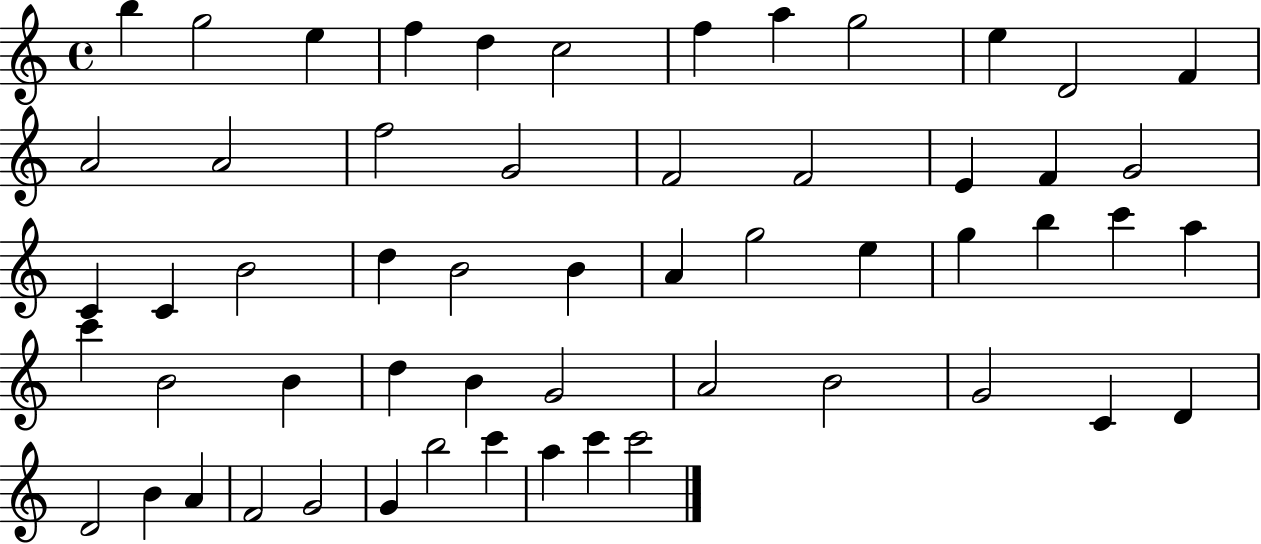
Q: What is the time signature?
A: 4/4